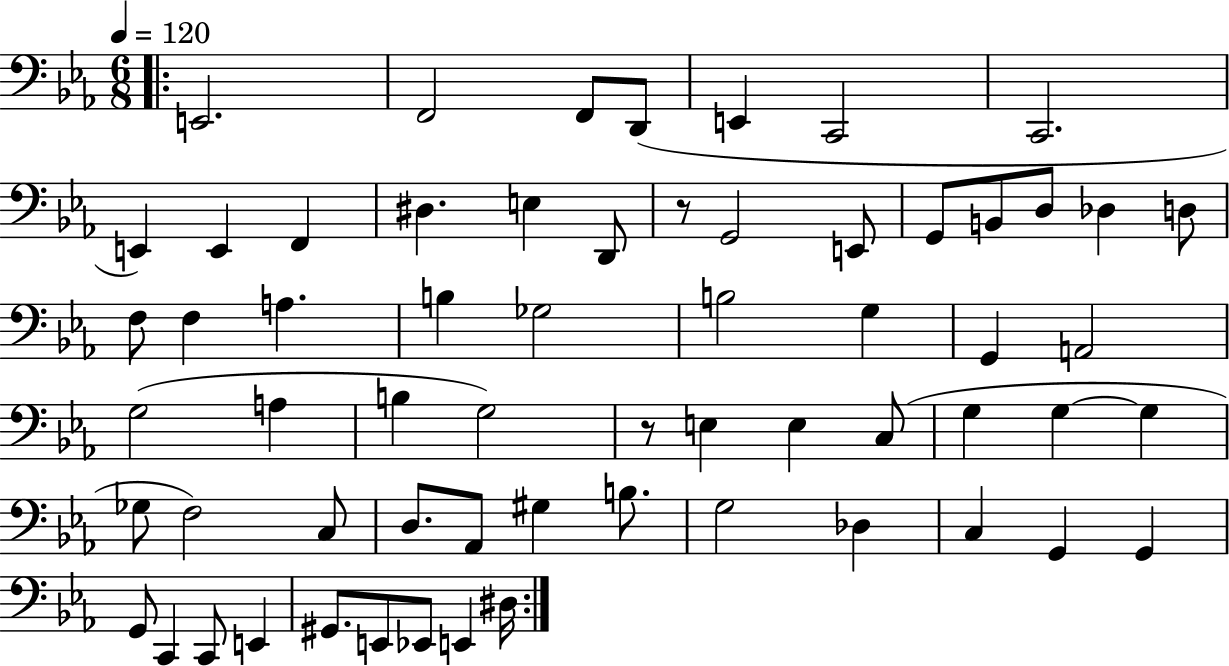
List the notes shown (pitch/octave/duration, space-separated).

E2/h. F2/h F2/e D2/e E2/q C2/h C2/h. E2/q E2/q F2/q D#3/q. E3/q D2/e R/e G2/h E2/e G2/e B2/e D3/e Db3/q D3/e F3/e F3/q A3/q. B3/q Gb3/h B3/h G3/q G2/q A2/h G3/h A3/q B3/q G3/h R/e E3/q E3/q C3/e G3/q G3/q G3/q Gb3/e F3/h C3/e D3/e. Ab2/e G#3/q B3/e. G3/h Db3/q C3/q G2/q G2/q G2/e C2/q C2/e E2/q G#2/e. E2/e Eb2/e E2/q D#3/s